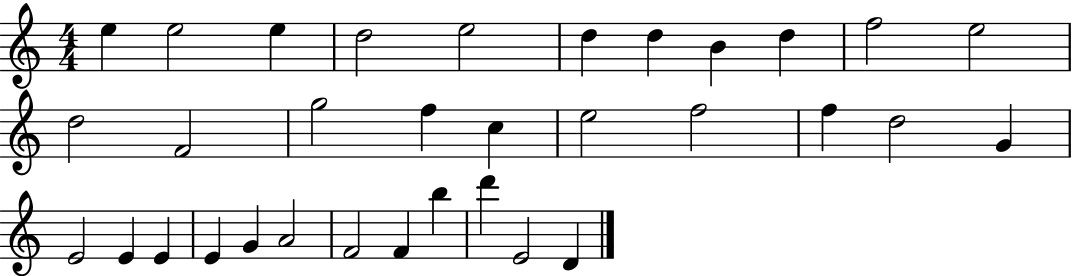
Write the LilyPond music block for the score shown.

{
  \clef treble
  \numericTimeSignature
  \time 4/4
  \key c \major
  e''4 e''2 e''4 | d''2 e''2 | d''4 d''4 b'4 d''4 | f''2 e''2 | \break d''2 f'2 | g''2 f''4 c''4 | e''2 f''2 | f''4 d''2 g'4 | \break e'2 e'4 e'4 | e'4 g'4 a'2 | f'2 f'4 b''4 | d'''4 e'2 d'4 | \break \bar "|."
}